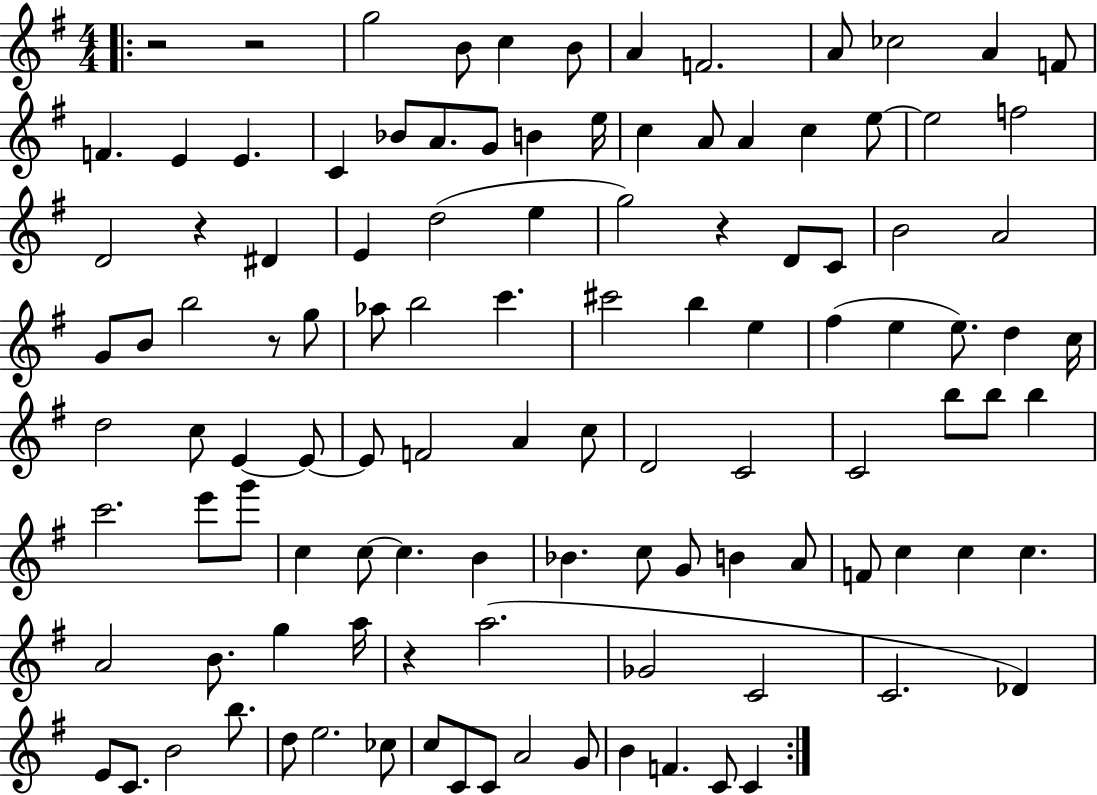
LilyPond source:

{
  \clef treble
  \numericTimeSignature
  \time 4/4
  \key g \major
  \repeat volta 2 { \bar ".|:" r2 r2 | g''2 b'8 c''4 b'8 | a'4 f'2. | a'8 ces''2 a'4 f'8 | \break f'4. e'4 e'4. | c'4 bes'8 a'8. g'8 b'4 e''16 | c''4 a'8 a'4 c''4 e''8~ | e''2 f''2 | \break d'2 r4 dis'4 | e'4 d''2( e''4 | g''2) r4 d'8 c'8 | b'2 a'2 | \break g'8 b'8 b''2 r8 g''8 | aes''8 b''2 c'''4. | cis'''2 b''4 e''4 | fis''4( e''4 e''8.) d''4 c''16 | \break d''2 c''8 e'4~ e'8~ | e'8 f'2 a'4 c''8 | d'2 c'2 | c'2 b''8 b''8 b''4 | \break c'''2. e'''8 g'''8 | c''4 c''8~ c''4. b'4 | bes'4. c''8 g'8 b'4 a'8 | f'8 c''4 c''4 c''4. | \break a'2 b'8. g''4 a''16 | r4 a''2.( | ges'2 c'2 | c'2. des'4) | \break e'8 c'8. b'2 b''8. | d''8 e''2. ces''8 | c''8 c'8 c'8 a'2 g'8 | b'4 f'4. c'8 c'4 | \break }
}